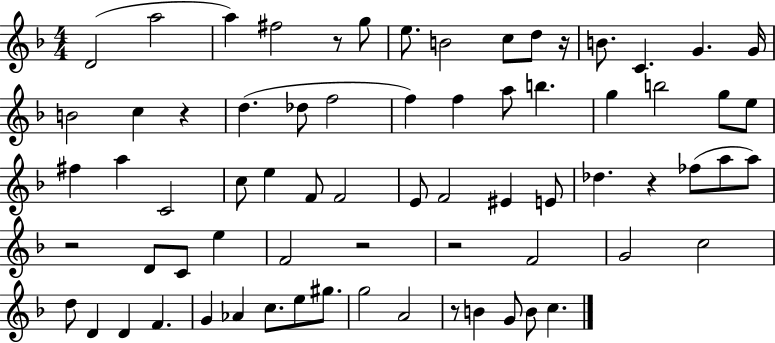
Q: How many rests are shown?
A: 8